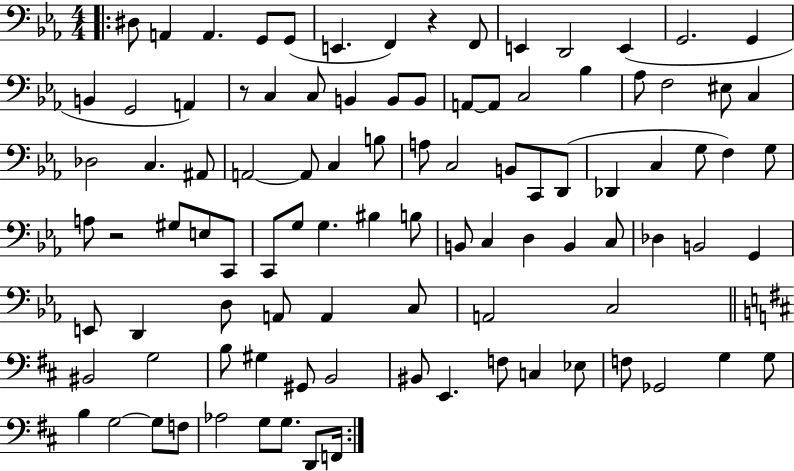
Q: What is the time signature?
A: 4/4